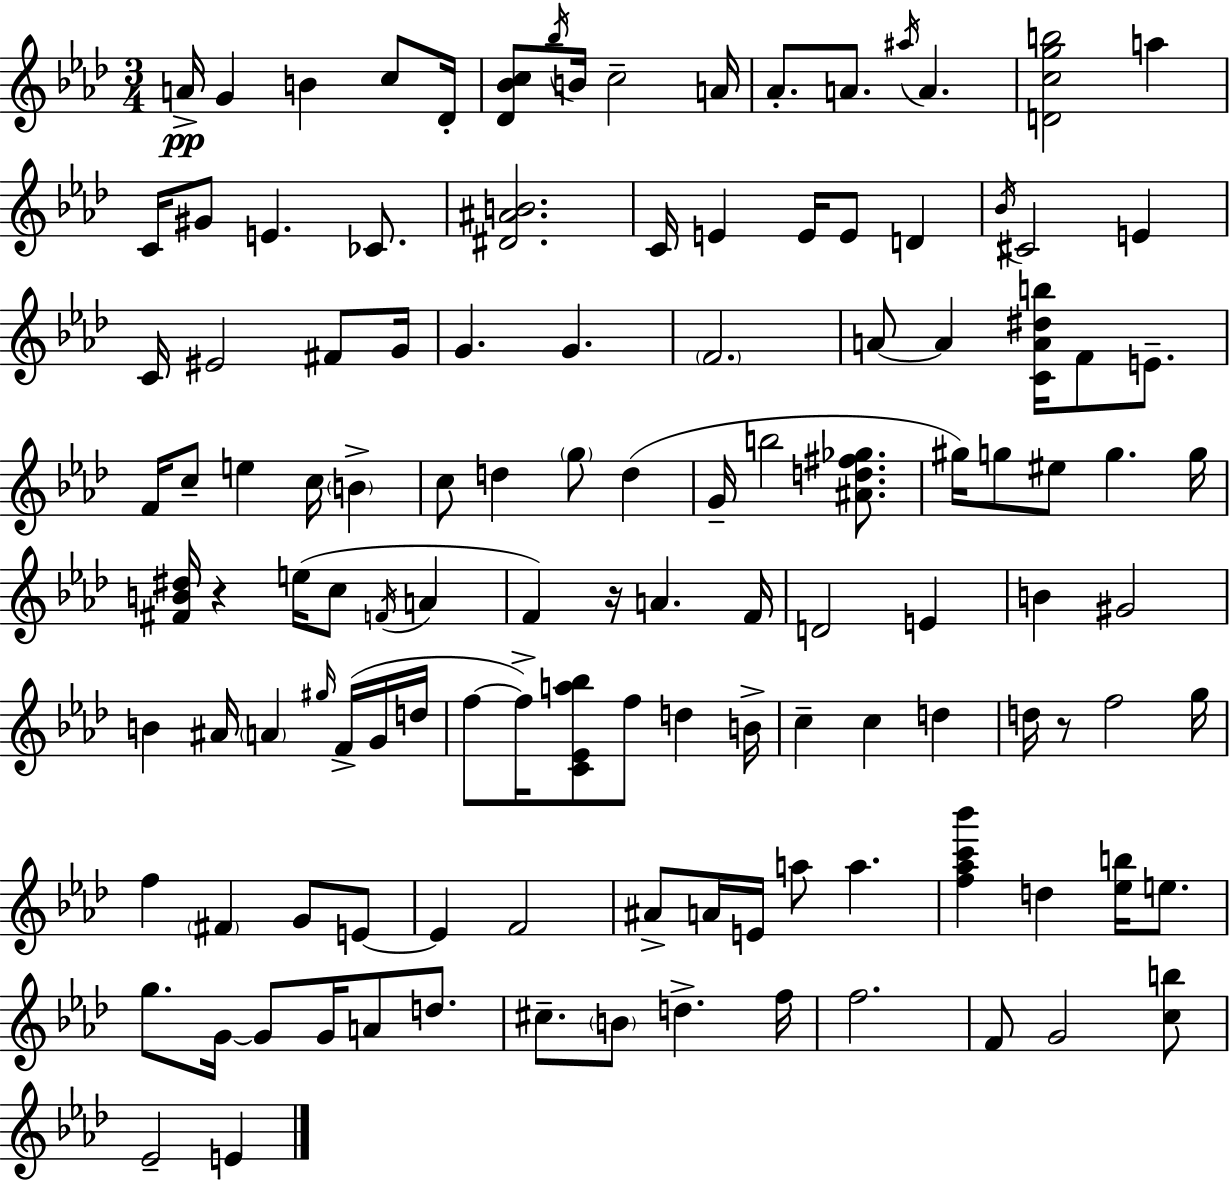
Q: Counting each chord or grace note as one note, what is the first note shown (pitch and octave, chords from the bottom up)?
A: A4